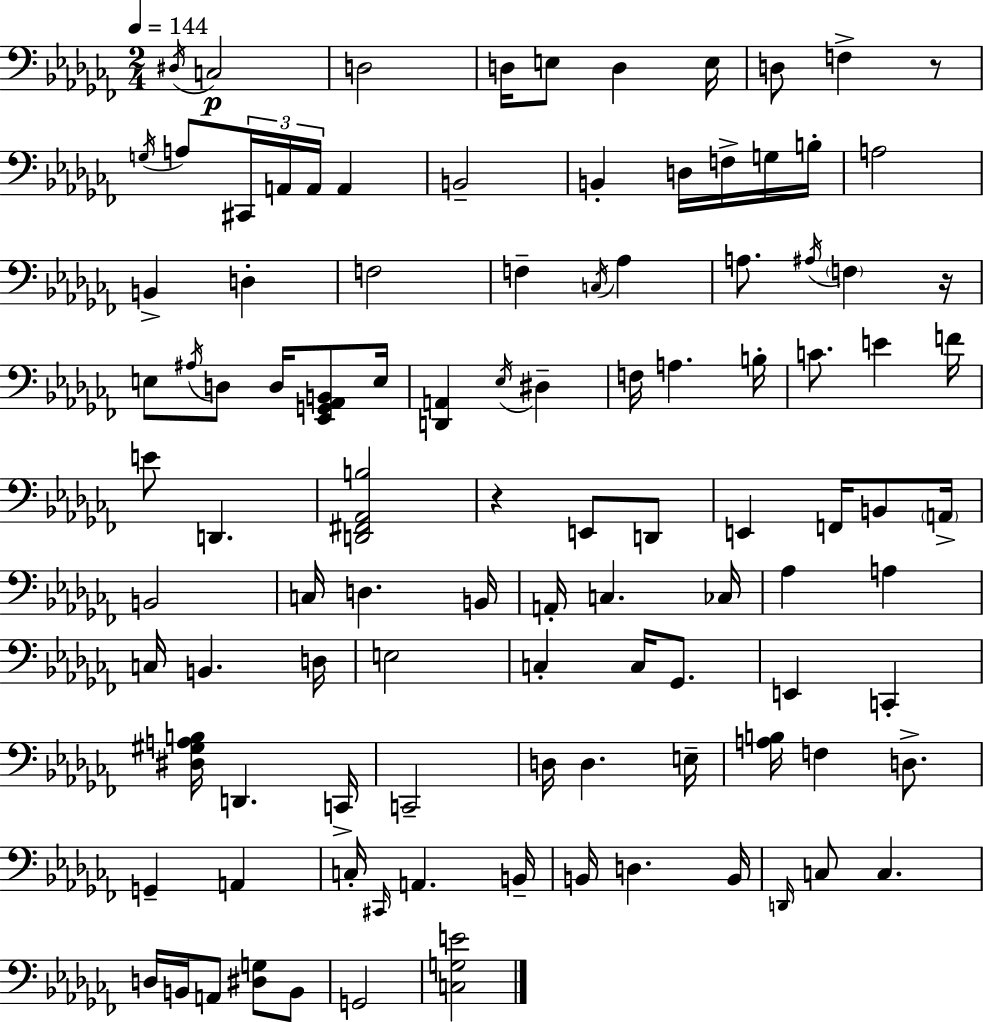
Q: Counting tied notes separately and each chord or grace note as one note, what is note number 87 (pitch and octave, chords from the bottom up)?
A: C#2